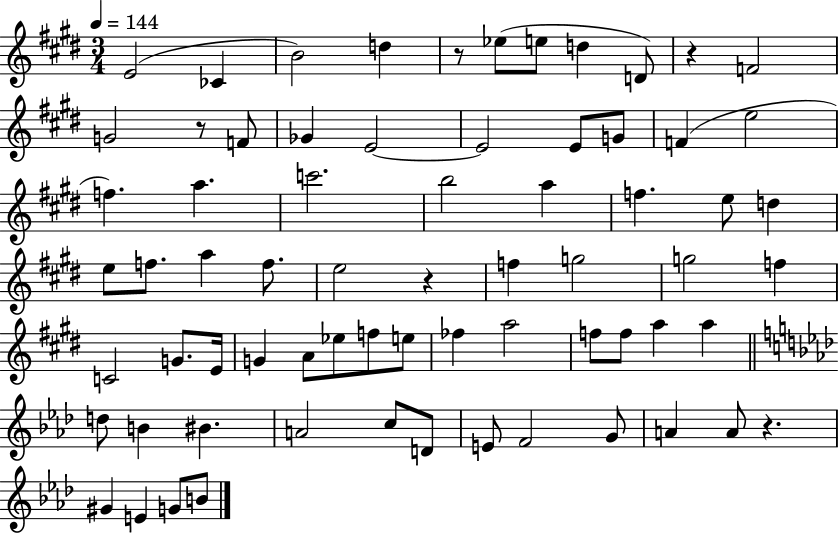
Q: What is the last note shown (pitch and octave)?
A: B4